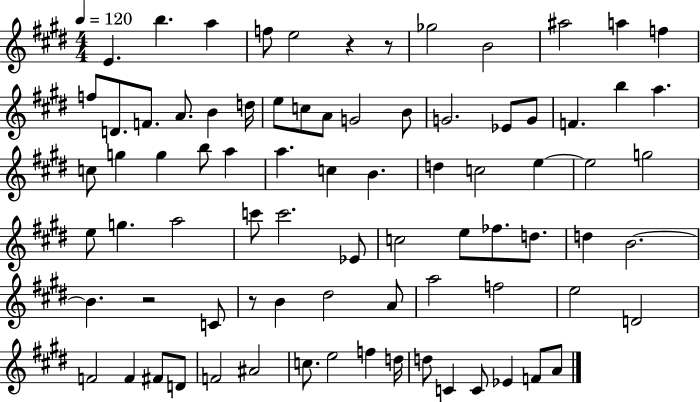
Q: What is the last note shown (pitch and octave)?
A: A4